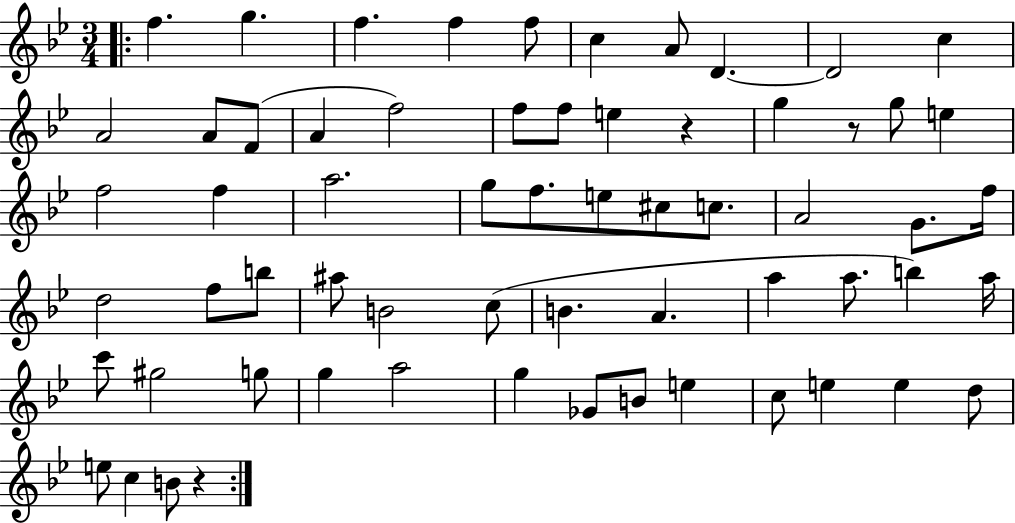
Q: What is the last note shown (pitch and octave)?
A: B4